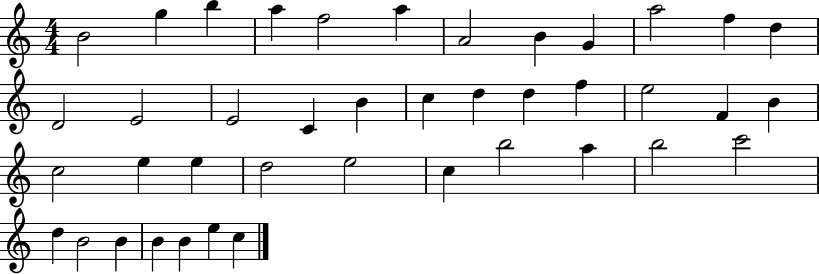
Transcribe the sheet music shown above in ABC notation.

X:1
T:
M:4/4
L:1/8
K:C
B4 g2 b2 | a2 f4 a2 | A4 B2 G2 | a4 f2 d2 |
D4 E4 | E4 C2 B2 | c2 d2 d2 f2 | e4 F2 B2 |
c4 e2 e2 | d4 e4 | c2 b4 a2 | b4 c'4 |
d2 B4 B2 | B2 B2 e2 c2 |]